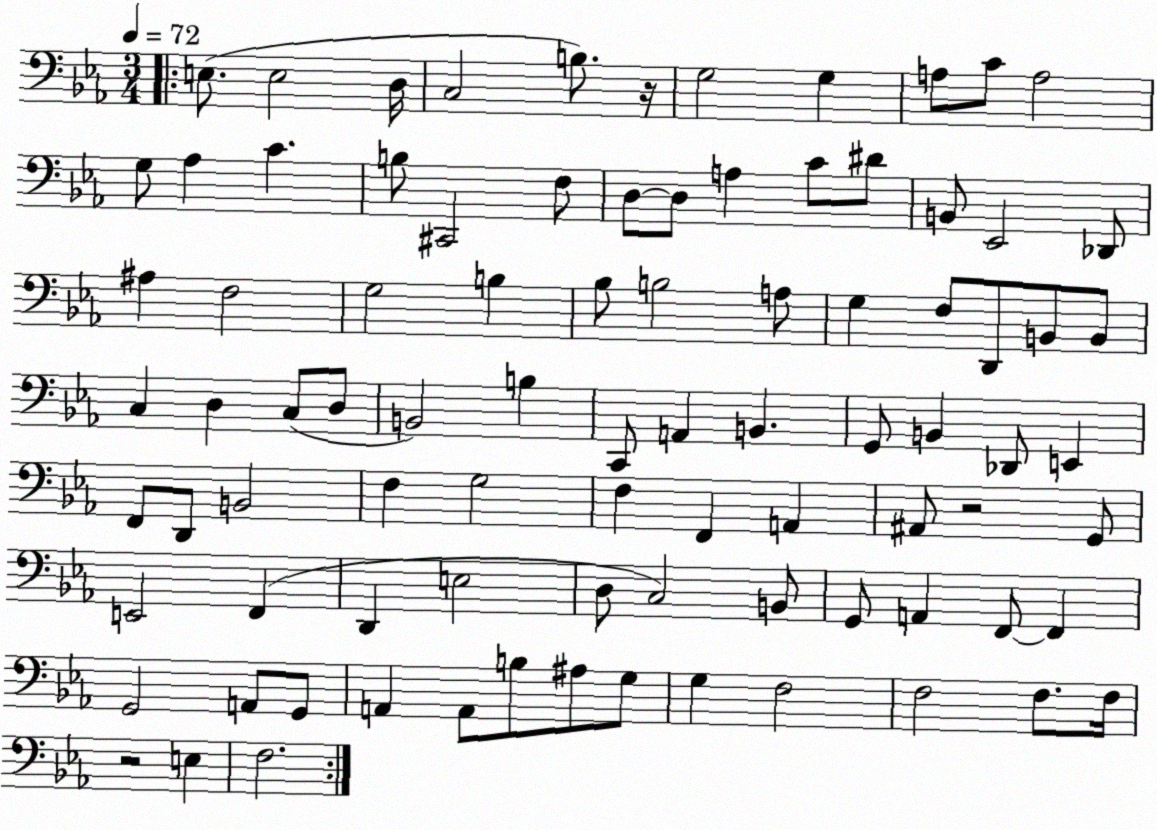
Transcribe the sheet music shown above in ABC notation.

X:1
T:
M:3/4
L:1/8
Q:1/4=72
K:Eb clef=bass
|: (=E,3/2 =E,4 D,/2 | C,4 =B,3/2) z/2 | G,4 G,2 | =A, C =A,4 |
G, A,2 C3 | =B, ^C,,4 F, | D,- D, =A,2 C ^D | =B,, E,,4 _D,, |
^A,2 F,4 | G,4 =B,2 | B, =B,4 =A, | G,2 F, D,, =B,, =B,, |
C,2 D,2 (C, D, | =B,,4) =B,2 | C,, =A,,2 =B,,3 | G,, =B,,2 _D,, =E,,2 |
F,, D,, =B,,4 | F,2 G,4 | F,2 F,,2 =A,,2 | ^A,, z4 G,, |
=E,,4 (F,,2 | D,,2 =E,4 | D, C,4) =B,, | G,, =A,,2 F,,- F,,2 |
G,,4 =A,, G,, | =A,,2 =A,, =B, ^A, G, | G,2 F,4 | F,4 F,3/2 F,/2 |
z4 =E,2 | F,6 :|